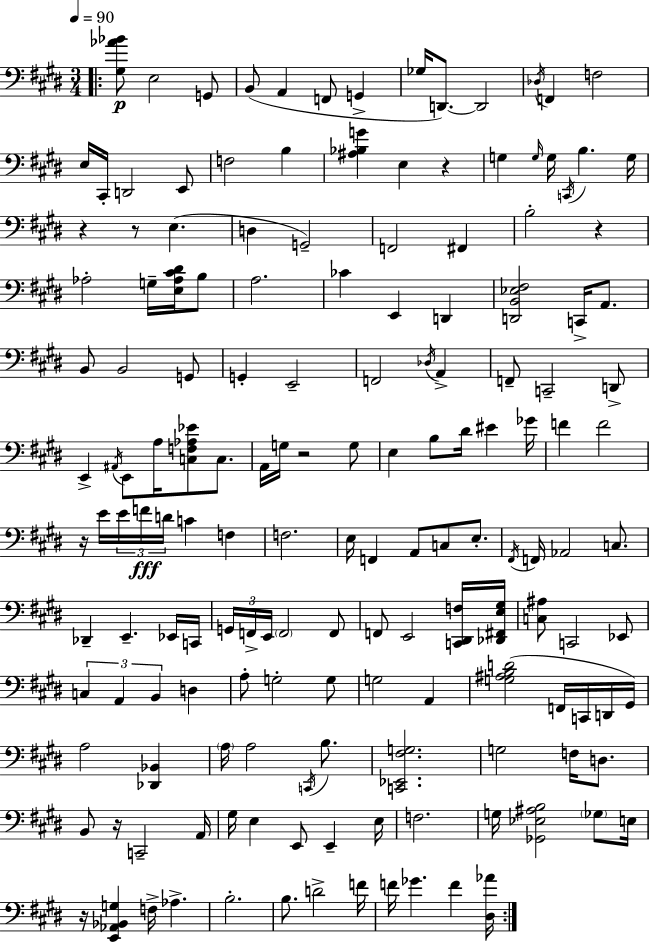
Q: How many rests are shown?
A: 8